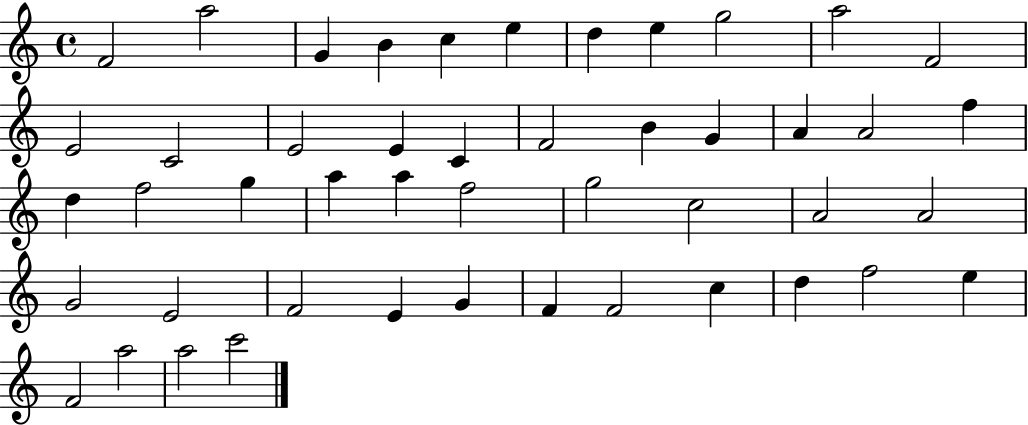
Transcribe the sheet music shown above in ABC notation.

X:1
T:
M:C
L:1/8
K:C
F4 a4 | G2 B2 c2 e2 | d2 e2 g4 | a4 F4 |
E4 C4 | E4 E2 C2 | F4 B2 G2 | A2 A4 f2 |
d2 f4 g2 | a2 a2 f4 | g4 c4 | A4 A4 |
G4 E4 | F4 E2 G2 | F2 F4 c2 | d2 f4 e2 |
F4 a4 | a4 c'4 |]